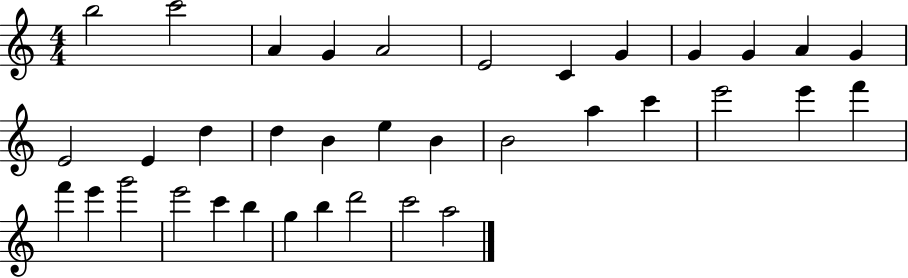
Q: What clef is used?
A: treble